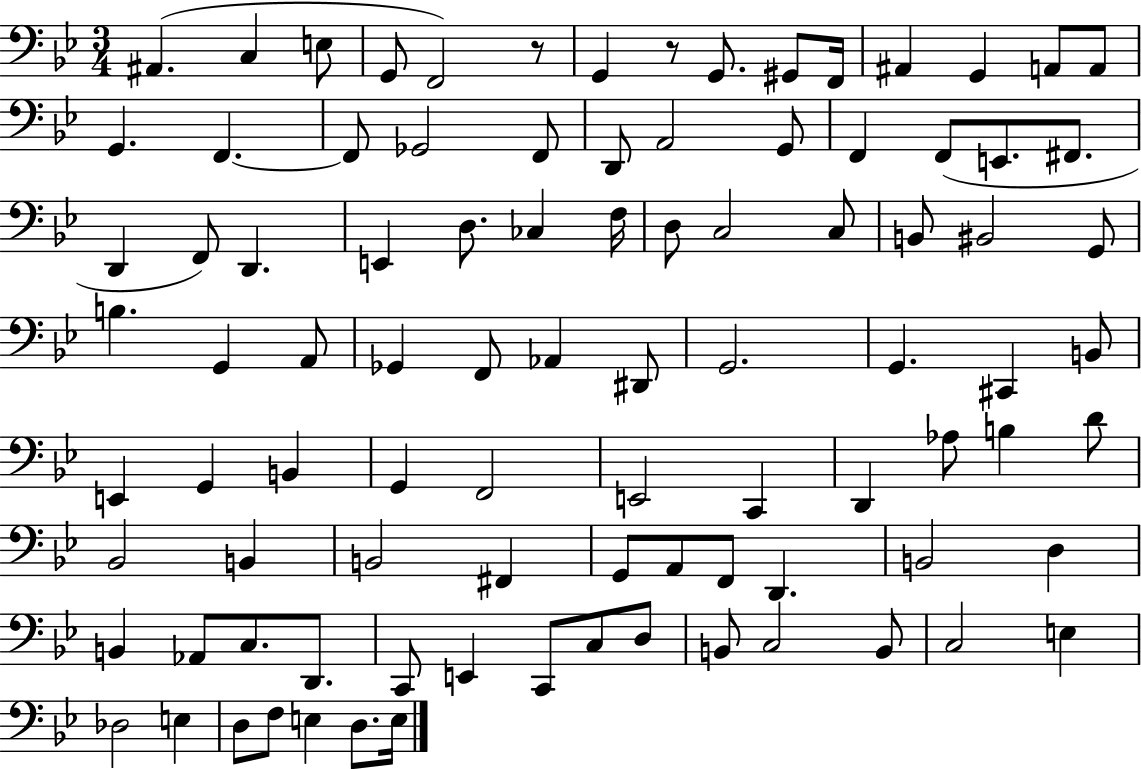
{
  \clef bass
  \numericTimeSignature
  \time 3/4
  \key bes \major
  ais,4.( c4 e8 | g,8 f,2) r8 | g,4 r8 g,8. gis,8 f,16 | ais,4 g,4 a,8 a,8 | \break g,4. f,4.~ | f,8 ges,2 f,8 | d,8 a,2 g,8 | f,4 f,8( e,8. fis,8. | \break d,4 f,8) d,4. | e,4 d8. ces4 f16 | d8 c2 c8 | b,8 bis,2 g,8 | \break b4. g,4 a,8 | ges,4 f,8 aes,4 dis,8 | g,2. | g,4. cis,4 b,8 | \break e,4 g,4 b,4 | g,4 f,2 | e,2 c,4 | d,4 aes8 b4 d'8 | \break bes,2 b,4 | b,2 fis,4 | g,8 a,8 f,8 d,4. | b,2 d4 | \break b,4 aes,8 c8. d,8. | c,8 e,4 c,8 c8 d8 | b,8 c2 b,8 | c2 e4 | \break des2 e4 | d8 f8 e4 d8. e16 | \bar "|."
}